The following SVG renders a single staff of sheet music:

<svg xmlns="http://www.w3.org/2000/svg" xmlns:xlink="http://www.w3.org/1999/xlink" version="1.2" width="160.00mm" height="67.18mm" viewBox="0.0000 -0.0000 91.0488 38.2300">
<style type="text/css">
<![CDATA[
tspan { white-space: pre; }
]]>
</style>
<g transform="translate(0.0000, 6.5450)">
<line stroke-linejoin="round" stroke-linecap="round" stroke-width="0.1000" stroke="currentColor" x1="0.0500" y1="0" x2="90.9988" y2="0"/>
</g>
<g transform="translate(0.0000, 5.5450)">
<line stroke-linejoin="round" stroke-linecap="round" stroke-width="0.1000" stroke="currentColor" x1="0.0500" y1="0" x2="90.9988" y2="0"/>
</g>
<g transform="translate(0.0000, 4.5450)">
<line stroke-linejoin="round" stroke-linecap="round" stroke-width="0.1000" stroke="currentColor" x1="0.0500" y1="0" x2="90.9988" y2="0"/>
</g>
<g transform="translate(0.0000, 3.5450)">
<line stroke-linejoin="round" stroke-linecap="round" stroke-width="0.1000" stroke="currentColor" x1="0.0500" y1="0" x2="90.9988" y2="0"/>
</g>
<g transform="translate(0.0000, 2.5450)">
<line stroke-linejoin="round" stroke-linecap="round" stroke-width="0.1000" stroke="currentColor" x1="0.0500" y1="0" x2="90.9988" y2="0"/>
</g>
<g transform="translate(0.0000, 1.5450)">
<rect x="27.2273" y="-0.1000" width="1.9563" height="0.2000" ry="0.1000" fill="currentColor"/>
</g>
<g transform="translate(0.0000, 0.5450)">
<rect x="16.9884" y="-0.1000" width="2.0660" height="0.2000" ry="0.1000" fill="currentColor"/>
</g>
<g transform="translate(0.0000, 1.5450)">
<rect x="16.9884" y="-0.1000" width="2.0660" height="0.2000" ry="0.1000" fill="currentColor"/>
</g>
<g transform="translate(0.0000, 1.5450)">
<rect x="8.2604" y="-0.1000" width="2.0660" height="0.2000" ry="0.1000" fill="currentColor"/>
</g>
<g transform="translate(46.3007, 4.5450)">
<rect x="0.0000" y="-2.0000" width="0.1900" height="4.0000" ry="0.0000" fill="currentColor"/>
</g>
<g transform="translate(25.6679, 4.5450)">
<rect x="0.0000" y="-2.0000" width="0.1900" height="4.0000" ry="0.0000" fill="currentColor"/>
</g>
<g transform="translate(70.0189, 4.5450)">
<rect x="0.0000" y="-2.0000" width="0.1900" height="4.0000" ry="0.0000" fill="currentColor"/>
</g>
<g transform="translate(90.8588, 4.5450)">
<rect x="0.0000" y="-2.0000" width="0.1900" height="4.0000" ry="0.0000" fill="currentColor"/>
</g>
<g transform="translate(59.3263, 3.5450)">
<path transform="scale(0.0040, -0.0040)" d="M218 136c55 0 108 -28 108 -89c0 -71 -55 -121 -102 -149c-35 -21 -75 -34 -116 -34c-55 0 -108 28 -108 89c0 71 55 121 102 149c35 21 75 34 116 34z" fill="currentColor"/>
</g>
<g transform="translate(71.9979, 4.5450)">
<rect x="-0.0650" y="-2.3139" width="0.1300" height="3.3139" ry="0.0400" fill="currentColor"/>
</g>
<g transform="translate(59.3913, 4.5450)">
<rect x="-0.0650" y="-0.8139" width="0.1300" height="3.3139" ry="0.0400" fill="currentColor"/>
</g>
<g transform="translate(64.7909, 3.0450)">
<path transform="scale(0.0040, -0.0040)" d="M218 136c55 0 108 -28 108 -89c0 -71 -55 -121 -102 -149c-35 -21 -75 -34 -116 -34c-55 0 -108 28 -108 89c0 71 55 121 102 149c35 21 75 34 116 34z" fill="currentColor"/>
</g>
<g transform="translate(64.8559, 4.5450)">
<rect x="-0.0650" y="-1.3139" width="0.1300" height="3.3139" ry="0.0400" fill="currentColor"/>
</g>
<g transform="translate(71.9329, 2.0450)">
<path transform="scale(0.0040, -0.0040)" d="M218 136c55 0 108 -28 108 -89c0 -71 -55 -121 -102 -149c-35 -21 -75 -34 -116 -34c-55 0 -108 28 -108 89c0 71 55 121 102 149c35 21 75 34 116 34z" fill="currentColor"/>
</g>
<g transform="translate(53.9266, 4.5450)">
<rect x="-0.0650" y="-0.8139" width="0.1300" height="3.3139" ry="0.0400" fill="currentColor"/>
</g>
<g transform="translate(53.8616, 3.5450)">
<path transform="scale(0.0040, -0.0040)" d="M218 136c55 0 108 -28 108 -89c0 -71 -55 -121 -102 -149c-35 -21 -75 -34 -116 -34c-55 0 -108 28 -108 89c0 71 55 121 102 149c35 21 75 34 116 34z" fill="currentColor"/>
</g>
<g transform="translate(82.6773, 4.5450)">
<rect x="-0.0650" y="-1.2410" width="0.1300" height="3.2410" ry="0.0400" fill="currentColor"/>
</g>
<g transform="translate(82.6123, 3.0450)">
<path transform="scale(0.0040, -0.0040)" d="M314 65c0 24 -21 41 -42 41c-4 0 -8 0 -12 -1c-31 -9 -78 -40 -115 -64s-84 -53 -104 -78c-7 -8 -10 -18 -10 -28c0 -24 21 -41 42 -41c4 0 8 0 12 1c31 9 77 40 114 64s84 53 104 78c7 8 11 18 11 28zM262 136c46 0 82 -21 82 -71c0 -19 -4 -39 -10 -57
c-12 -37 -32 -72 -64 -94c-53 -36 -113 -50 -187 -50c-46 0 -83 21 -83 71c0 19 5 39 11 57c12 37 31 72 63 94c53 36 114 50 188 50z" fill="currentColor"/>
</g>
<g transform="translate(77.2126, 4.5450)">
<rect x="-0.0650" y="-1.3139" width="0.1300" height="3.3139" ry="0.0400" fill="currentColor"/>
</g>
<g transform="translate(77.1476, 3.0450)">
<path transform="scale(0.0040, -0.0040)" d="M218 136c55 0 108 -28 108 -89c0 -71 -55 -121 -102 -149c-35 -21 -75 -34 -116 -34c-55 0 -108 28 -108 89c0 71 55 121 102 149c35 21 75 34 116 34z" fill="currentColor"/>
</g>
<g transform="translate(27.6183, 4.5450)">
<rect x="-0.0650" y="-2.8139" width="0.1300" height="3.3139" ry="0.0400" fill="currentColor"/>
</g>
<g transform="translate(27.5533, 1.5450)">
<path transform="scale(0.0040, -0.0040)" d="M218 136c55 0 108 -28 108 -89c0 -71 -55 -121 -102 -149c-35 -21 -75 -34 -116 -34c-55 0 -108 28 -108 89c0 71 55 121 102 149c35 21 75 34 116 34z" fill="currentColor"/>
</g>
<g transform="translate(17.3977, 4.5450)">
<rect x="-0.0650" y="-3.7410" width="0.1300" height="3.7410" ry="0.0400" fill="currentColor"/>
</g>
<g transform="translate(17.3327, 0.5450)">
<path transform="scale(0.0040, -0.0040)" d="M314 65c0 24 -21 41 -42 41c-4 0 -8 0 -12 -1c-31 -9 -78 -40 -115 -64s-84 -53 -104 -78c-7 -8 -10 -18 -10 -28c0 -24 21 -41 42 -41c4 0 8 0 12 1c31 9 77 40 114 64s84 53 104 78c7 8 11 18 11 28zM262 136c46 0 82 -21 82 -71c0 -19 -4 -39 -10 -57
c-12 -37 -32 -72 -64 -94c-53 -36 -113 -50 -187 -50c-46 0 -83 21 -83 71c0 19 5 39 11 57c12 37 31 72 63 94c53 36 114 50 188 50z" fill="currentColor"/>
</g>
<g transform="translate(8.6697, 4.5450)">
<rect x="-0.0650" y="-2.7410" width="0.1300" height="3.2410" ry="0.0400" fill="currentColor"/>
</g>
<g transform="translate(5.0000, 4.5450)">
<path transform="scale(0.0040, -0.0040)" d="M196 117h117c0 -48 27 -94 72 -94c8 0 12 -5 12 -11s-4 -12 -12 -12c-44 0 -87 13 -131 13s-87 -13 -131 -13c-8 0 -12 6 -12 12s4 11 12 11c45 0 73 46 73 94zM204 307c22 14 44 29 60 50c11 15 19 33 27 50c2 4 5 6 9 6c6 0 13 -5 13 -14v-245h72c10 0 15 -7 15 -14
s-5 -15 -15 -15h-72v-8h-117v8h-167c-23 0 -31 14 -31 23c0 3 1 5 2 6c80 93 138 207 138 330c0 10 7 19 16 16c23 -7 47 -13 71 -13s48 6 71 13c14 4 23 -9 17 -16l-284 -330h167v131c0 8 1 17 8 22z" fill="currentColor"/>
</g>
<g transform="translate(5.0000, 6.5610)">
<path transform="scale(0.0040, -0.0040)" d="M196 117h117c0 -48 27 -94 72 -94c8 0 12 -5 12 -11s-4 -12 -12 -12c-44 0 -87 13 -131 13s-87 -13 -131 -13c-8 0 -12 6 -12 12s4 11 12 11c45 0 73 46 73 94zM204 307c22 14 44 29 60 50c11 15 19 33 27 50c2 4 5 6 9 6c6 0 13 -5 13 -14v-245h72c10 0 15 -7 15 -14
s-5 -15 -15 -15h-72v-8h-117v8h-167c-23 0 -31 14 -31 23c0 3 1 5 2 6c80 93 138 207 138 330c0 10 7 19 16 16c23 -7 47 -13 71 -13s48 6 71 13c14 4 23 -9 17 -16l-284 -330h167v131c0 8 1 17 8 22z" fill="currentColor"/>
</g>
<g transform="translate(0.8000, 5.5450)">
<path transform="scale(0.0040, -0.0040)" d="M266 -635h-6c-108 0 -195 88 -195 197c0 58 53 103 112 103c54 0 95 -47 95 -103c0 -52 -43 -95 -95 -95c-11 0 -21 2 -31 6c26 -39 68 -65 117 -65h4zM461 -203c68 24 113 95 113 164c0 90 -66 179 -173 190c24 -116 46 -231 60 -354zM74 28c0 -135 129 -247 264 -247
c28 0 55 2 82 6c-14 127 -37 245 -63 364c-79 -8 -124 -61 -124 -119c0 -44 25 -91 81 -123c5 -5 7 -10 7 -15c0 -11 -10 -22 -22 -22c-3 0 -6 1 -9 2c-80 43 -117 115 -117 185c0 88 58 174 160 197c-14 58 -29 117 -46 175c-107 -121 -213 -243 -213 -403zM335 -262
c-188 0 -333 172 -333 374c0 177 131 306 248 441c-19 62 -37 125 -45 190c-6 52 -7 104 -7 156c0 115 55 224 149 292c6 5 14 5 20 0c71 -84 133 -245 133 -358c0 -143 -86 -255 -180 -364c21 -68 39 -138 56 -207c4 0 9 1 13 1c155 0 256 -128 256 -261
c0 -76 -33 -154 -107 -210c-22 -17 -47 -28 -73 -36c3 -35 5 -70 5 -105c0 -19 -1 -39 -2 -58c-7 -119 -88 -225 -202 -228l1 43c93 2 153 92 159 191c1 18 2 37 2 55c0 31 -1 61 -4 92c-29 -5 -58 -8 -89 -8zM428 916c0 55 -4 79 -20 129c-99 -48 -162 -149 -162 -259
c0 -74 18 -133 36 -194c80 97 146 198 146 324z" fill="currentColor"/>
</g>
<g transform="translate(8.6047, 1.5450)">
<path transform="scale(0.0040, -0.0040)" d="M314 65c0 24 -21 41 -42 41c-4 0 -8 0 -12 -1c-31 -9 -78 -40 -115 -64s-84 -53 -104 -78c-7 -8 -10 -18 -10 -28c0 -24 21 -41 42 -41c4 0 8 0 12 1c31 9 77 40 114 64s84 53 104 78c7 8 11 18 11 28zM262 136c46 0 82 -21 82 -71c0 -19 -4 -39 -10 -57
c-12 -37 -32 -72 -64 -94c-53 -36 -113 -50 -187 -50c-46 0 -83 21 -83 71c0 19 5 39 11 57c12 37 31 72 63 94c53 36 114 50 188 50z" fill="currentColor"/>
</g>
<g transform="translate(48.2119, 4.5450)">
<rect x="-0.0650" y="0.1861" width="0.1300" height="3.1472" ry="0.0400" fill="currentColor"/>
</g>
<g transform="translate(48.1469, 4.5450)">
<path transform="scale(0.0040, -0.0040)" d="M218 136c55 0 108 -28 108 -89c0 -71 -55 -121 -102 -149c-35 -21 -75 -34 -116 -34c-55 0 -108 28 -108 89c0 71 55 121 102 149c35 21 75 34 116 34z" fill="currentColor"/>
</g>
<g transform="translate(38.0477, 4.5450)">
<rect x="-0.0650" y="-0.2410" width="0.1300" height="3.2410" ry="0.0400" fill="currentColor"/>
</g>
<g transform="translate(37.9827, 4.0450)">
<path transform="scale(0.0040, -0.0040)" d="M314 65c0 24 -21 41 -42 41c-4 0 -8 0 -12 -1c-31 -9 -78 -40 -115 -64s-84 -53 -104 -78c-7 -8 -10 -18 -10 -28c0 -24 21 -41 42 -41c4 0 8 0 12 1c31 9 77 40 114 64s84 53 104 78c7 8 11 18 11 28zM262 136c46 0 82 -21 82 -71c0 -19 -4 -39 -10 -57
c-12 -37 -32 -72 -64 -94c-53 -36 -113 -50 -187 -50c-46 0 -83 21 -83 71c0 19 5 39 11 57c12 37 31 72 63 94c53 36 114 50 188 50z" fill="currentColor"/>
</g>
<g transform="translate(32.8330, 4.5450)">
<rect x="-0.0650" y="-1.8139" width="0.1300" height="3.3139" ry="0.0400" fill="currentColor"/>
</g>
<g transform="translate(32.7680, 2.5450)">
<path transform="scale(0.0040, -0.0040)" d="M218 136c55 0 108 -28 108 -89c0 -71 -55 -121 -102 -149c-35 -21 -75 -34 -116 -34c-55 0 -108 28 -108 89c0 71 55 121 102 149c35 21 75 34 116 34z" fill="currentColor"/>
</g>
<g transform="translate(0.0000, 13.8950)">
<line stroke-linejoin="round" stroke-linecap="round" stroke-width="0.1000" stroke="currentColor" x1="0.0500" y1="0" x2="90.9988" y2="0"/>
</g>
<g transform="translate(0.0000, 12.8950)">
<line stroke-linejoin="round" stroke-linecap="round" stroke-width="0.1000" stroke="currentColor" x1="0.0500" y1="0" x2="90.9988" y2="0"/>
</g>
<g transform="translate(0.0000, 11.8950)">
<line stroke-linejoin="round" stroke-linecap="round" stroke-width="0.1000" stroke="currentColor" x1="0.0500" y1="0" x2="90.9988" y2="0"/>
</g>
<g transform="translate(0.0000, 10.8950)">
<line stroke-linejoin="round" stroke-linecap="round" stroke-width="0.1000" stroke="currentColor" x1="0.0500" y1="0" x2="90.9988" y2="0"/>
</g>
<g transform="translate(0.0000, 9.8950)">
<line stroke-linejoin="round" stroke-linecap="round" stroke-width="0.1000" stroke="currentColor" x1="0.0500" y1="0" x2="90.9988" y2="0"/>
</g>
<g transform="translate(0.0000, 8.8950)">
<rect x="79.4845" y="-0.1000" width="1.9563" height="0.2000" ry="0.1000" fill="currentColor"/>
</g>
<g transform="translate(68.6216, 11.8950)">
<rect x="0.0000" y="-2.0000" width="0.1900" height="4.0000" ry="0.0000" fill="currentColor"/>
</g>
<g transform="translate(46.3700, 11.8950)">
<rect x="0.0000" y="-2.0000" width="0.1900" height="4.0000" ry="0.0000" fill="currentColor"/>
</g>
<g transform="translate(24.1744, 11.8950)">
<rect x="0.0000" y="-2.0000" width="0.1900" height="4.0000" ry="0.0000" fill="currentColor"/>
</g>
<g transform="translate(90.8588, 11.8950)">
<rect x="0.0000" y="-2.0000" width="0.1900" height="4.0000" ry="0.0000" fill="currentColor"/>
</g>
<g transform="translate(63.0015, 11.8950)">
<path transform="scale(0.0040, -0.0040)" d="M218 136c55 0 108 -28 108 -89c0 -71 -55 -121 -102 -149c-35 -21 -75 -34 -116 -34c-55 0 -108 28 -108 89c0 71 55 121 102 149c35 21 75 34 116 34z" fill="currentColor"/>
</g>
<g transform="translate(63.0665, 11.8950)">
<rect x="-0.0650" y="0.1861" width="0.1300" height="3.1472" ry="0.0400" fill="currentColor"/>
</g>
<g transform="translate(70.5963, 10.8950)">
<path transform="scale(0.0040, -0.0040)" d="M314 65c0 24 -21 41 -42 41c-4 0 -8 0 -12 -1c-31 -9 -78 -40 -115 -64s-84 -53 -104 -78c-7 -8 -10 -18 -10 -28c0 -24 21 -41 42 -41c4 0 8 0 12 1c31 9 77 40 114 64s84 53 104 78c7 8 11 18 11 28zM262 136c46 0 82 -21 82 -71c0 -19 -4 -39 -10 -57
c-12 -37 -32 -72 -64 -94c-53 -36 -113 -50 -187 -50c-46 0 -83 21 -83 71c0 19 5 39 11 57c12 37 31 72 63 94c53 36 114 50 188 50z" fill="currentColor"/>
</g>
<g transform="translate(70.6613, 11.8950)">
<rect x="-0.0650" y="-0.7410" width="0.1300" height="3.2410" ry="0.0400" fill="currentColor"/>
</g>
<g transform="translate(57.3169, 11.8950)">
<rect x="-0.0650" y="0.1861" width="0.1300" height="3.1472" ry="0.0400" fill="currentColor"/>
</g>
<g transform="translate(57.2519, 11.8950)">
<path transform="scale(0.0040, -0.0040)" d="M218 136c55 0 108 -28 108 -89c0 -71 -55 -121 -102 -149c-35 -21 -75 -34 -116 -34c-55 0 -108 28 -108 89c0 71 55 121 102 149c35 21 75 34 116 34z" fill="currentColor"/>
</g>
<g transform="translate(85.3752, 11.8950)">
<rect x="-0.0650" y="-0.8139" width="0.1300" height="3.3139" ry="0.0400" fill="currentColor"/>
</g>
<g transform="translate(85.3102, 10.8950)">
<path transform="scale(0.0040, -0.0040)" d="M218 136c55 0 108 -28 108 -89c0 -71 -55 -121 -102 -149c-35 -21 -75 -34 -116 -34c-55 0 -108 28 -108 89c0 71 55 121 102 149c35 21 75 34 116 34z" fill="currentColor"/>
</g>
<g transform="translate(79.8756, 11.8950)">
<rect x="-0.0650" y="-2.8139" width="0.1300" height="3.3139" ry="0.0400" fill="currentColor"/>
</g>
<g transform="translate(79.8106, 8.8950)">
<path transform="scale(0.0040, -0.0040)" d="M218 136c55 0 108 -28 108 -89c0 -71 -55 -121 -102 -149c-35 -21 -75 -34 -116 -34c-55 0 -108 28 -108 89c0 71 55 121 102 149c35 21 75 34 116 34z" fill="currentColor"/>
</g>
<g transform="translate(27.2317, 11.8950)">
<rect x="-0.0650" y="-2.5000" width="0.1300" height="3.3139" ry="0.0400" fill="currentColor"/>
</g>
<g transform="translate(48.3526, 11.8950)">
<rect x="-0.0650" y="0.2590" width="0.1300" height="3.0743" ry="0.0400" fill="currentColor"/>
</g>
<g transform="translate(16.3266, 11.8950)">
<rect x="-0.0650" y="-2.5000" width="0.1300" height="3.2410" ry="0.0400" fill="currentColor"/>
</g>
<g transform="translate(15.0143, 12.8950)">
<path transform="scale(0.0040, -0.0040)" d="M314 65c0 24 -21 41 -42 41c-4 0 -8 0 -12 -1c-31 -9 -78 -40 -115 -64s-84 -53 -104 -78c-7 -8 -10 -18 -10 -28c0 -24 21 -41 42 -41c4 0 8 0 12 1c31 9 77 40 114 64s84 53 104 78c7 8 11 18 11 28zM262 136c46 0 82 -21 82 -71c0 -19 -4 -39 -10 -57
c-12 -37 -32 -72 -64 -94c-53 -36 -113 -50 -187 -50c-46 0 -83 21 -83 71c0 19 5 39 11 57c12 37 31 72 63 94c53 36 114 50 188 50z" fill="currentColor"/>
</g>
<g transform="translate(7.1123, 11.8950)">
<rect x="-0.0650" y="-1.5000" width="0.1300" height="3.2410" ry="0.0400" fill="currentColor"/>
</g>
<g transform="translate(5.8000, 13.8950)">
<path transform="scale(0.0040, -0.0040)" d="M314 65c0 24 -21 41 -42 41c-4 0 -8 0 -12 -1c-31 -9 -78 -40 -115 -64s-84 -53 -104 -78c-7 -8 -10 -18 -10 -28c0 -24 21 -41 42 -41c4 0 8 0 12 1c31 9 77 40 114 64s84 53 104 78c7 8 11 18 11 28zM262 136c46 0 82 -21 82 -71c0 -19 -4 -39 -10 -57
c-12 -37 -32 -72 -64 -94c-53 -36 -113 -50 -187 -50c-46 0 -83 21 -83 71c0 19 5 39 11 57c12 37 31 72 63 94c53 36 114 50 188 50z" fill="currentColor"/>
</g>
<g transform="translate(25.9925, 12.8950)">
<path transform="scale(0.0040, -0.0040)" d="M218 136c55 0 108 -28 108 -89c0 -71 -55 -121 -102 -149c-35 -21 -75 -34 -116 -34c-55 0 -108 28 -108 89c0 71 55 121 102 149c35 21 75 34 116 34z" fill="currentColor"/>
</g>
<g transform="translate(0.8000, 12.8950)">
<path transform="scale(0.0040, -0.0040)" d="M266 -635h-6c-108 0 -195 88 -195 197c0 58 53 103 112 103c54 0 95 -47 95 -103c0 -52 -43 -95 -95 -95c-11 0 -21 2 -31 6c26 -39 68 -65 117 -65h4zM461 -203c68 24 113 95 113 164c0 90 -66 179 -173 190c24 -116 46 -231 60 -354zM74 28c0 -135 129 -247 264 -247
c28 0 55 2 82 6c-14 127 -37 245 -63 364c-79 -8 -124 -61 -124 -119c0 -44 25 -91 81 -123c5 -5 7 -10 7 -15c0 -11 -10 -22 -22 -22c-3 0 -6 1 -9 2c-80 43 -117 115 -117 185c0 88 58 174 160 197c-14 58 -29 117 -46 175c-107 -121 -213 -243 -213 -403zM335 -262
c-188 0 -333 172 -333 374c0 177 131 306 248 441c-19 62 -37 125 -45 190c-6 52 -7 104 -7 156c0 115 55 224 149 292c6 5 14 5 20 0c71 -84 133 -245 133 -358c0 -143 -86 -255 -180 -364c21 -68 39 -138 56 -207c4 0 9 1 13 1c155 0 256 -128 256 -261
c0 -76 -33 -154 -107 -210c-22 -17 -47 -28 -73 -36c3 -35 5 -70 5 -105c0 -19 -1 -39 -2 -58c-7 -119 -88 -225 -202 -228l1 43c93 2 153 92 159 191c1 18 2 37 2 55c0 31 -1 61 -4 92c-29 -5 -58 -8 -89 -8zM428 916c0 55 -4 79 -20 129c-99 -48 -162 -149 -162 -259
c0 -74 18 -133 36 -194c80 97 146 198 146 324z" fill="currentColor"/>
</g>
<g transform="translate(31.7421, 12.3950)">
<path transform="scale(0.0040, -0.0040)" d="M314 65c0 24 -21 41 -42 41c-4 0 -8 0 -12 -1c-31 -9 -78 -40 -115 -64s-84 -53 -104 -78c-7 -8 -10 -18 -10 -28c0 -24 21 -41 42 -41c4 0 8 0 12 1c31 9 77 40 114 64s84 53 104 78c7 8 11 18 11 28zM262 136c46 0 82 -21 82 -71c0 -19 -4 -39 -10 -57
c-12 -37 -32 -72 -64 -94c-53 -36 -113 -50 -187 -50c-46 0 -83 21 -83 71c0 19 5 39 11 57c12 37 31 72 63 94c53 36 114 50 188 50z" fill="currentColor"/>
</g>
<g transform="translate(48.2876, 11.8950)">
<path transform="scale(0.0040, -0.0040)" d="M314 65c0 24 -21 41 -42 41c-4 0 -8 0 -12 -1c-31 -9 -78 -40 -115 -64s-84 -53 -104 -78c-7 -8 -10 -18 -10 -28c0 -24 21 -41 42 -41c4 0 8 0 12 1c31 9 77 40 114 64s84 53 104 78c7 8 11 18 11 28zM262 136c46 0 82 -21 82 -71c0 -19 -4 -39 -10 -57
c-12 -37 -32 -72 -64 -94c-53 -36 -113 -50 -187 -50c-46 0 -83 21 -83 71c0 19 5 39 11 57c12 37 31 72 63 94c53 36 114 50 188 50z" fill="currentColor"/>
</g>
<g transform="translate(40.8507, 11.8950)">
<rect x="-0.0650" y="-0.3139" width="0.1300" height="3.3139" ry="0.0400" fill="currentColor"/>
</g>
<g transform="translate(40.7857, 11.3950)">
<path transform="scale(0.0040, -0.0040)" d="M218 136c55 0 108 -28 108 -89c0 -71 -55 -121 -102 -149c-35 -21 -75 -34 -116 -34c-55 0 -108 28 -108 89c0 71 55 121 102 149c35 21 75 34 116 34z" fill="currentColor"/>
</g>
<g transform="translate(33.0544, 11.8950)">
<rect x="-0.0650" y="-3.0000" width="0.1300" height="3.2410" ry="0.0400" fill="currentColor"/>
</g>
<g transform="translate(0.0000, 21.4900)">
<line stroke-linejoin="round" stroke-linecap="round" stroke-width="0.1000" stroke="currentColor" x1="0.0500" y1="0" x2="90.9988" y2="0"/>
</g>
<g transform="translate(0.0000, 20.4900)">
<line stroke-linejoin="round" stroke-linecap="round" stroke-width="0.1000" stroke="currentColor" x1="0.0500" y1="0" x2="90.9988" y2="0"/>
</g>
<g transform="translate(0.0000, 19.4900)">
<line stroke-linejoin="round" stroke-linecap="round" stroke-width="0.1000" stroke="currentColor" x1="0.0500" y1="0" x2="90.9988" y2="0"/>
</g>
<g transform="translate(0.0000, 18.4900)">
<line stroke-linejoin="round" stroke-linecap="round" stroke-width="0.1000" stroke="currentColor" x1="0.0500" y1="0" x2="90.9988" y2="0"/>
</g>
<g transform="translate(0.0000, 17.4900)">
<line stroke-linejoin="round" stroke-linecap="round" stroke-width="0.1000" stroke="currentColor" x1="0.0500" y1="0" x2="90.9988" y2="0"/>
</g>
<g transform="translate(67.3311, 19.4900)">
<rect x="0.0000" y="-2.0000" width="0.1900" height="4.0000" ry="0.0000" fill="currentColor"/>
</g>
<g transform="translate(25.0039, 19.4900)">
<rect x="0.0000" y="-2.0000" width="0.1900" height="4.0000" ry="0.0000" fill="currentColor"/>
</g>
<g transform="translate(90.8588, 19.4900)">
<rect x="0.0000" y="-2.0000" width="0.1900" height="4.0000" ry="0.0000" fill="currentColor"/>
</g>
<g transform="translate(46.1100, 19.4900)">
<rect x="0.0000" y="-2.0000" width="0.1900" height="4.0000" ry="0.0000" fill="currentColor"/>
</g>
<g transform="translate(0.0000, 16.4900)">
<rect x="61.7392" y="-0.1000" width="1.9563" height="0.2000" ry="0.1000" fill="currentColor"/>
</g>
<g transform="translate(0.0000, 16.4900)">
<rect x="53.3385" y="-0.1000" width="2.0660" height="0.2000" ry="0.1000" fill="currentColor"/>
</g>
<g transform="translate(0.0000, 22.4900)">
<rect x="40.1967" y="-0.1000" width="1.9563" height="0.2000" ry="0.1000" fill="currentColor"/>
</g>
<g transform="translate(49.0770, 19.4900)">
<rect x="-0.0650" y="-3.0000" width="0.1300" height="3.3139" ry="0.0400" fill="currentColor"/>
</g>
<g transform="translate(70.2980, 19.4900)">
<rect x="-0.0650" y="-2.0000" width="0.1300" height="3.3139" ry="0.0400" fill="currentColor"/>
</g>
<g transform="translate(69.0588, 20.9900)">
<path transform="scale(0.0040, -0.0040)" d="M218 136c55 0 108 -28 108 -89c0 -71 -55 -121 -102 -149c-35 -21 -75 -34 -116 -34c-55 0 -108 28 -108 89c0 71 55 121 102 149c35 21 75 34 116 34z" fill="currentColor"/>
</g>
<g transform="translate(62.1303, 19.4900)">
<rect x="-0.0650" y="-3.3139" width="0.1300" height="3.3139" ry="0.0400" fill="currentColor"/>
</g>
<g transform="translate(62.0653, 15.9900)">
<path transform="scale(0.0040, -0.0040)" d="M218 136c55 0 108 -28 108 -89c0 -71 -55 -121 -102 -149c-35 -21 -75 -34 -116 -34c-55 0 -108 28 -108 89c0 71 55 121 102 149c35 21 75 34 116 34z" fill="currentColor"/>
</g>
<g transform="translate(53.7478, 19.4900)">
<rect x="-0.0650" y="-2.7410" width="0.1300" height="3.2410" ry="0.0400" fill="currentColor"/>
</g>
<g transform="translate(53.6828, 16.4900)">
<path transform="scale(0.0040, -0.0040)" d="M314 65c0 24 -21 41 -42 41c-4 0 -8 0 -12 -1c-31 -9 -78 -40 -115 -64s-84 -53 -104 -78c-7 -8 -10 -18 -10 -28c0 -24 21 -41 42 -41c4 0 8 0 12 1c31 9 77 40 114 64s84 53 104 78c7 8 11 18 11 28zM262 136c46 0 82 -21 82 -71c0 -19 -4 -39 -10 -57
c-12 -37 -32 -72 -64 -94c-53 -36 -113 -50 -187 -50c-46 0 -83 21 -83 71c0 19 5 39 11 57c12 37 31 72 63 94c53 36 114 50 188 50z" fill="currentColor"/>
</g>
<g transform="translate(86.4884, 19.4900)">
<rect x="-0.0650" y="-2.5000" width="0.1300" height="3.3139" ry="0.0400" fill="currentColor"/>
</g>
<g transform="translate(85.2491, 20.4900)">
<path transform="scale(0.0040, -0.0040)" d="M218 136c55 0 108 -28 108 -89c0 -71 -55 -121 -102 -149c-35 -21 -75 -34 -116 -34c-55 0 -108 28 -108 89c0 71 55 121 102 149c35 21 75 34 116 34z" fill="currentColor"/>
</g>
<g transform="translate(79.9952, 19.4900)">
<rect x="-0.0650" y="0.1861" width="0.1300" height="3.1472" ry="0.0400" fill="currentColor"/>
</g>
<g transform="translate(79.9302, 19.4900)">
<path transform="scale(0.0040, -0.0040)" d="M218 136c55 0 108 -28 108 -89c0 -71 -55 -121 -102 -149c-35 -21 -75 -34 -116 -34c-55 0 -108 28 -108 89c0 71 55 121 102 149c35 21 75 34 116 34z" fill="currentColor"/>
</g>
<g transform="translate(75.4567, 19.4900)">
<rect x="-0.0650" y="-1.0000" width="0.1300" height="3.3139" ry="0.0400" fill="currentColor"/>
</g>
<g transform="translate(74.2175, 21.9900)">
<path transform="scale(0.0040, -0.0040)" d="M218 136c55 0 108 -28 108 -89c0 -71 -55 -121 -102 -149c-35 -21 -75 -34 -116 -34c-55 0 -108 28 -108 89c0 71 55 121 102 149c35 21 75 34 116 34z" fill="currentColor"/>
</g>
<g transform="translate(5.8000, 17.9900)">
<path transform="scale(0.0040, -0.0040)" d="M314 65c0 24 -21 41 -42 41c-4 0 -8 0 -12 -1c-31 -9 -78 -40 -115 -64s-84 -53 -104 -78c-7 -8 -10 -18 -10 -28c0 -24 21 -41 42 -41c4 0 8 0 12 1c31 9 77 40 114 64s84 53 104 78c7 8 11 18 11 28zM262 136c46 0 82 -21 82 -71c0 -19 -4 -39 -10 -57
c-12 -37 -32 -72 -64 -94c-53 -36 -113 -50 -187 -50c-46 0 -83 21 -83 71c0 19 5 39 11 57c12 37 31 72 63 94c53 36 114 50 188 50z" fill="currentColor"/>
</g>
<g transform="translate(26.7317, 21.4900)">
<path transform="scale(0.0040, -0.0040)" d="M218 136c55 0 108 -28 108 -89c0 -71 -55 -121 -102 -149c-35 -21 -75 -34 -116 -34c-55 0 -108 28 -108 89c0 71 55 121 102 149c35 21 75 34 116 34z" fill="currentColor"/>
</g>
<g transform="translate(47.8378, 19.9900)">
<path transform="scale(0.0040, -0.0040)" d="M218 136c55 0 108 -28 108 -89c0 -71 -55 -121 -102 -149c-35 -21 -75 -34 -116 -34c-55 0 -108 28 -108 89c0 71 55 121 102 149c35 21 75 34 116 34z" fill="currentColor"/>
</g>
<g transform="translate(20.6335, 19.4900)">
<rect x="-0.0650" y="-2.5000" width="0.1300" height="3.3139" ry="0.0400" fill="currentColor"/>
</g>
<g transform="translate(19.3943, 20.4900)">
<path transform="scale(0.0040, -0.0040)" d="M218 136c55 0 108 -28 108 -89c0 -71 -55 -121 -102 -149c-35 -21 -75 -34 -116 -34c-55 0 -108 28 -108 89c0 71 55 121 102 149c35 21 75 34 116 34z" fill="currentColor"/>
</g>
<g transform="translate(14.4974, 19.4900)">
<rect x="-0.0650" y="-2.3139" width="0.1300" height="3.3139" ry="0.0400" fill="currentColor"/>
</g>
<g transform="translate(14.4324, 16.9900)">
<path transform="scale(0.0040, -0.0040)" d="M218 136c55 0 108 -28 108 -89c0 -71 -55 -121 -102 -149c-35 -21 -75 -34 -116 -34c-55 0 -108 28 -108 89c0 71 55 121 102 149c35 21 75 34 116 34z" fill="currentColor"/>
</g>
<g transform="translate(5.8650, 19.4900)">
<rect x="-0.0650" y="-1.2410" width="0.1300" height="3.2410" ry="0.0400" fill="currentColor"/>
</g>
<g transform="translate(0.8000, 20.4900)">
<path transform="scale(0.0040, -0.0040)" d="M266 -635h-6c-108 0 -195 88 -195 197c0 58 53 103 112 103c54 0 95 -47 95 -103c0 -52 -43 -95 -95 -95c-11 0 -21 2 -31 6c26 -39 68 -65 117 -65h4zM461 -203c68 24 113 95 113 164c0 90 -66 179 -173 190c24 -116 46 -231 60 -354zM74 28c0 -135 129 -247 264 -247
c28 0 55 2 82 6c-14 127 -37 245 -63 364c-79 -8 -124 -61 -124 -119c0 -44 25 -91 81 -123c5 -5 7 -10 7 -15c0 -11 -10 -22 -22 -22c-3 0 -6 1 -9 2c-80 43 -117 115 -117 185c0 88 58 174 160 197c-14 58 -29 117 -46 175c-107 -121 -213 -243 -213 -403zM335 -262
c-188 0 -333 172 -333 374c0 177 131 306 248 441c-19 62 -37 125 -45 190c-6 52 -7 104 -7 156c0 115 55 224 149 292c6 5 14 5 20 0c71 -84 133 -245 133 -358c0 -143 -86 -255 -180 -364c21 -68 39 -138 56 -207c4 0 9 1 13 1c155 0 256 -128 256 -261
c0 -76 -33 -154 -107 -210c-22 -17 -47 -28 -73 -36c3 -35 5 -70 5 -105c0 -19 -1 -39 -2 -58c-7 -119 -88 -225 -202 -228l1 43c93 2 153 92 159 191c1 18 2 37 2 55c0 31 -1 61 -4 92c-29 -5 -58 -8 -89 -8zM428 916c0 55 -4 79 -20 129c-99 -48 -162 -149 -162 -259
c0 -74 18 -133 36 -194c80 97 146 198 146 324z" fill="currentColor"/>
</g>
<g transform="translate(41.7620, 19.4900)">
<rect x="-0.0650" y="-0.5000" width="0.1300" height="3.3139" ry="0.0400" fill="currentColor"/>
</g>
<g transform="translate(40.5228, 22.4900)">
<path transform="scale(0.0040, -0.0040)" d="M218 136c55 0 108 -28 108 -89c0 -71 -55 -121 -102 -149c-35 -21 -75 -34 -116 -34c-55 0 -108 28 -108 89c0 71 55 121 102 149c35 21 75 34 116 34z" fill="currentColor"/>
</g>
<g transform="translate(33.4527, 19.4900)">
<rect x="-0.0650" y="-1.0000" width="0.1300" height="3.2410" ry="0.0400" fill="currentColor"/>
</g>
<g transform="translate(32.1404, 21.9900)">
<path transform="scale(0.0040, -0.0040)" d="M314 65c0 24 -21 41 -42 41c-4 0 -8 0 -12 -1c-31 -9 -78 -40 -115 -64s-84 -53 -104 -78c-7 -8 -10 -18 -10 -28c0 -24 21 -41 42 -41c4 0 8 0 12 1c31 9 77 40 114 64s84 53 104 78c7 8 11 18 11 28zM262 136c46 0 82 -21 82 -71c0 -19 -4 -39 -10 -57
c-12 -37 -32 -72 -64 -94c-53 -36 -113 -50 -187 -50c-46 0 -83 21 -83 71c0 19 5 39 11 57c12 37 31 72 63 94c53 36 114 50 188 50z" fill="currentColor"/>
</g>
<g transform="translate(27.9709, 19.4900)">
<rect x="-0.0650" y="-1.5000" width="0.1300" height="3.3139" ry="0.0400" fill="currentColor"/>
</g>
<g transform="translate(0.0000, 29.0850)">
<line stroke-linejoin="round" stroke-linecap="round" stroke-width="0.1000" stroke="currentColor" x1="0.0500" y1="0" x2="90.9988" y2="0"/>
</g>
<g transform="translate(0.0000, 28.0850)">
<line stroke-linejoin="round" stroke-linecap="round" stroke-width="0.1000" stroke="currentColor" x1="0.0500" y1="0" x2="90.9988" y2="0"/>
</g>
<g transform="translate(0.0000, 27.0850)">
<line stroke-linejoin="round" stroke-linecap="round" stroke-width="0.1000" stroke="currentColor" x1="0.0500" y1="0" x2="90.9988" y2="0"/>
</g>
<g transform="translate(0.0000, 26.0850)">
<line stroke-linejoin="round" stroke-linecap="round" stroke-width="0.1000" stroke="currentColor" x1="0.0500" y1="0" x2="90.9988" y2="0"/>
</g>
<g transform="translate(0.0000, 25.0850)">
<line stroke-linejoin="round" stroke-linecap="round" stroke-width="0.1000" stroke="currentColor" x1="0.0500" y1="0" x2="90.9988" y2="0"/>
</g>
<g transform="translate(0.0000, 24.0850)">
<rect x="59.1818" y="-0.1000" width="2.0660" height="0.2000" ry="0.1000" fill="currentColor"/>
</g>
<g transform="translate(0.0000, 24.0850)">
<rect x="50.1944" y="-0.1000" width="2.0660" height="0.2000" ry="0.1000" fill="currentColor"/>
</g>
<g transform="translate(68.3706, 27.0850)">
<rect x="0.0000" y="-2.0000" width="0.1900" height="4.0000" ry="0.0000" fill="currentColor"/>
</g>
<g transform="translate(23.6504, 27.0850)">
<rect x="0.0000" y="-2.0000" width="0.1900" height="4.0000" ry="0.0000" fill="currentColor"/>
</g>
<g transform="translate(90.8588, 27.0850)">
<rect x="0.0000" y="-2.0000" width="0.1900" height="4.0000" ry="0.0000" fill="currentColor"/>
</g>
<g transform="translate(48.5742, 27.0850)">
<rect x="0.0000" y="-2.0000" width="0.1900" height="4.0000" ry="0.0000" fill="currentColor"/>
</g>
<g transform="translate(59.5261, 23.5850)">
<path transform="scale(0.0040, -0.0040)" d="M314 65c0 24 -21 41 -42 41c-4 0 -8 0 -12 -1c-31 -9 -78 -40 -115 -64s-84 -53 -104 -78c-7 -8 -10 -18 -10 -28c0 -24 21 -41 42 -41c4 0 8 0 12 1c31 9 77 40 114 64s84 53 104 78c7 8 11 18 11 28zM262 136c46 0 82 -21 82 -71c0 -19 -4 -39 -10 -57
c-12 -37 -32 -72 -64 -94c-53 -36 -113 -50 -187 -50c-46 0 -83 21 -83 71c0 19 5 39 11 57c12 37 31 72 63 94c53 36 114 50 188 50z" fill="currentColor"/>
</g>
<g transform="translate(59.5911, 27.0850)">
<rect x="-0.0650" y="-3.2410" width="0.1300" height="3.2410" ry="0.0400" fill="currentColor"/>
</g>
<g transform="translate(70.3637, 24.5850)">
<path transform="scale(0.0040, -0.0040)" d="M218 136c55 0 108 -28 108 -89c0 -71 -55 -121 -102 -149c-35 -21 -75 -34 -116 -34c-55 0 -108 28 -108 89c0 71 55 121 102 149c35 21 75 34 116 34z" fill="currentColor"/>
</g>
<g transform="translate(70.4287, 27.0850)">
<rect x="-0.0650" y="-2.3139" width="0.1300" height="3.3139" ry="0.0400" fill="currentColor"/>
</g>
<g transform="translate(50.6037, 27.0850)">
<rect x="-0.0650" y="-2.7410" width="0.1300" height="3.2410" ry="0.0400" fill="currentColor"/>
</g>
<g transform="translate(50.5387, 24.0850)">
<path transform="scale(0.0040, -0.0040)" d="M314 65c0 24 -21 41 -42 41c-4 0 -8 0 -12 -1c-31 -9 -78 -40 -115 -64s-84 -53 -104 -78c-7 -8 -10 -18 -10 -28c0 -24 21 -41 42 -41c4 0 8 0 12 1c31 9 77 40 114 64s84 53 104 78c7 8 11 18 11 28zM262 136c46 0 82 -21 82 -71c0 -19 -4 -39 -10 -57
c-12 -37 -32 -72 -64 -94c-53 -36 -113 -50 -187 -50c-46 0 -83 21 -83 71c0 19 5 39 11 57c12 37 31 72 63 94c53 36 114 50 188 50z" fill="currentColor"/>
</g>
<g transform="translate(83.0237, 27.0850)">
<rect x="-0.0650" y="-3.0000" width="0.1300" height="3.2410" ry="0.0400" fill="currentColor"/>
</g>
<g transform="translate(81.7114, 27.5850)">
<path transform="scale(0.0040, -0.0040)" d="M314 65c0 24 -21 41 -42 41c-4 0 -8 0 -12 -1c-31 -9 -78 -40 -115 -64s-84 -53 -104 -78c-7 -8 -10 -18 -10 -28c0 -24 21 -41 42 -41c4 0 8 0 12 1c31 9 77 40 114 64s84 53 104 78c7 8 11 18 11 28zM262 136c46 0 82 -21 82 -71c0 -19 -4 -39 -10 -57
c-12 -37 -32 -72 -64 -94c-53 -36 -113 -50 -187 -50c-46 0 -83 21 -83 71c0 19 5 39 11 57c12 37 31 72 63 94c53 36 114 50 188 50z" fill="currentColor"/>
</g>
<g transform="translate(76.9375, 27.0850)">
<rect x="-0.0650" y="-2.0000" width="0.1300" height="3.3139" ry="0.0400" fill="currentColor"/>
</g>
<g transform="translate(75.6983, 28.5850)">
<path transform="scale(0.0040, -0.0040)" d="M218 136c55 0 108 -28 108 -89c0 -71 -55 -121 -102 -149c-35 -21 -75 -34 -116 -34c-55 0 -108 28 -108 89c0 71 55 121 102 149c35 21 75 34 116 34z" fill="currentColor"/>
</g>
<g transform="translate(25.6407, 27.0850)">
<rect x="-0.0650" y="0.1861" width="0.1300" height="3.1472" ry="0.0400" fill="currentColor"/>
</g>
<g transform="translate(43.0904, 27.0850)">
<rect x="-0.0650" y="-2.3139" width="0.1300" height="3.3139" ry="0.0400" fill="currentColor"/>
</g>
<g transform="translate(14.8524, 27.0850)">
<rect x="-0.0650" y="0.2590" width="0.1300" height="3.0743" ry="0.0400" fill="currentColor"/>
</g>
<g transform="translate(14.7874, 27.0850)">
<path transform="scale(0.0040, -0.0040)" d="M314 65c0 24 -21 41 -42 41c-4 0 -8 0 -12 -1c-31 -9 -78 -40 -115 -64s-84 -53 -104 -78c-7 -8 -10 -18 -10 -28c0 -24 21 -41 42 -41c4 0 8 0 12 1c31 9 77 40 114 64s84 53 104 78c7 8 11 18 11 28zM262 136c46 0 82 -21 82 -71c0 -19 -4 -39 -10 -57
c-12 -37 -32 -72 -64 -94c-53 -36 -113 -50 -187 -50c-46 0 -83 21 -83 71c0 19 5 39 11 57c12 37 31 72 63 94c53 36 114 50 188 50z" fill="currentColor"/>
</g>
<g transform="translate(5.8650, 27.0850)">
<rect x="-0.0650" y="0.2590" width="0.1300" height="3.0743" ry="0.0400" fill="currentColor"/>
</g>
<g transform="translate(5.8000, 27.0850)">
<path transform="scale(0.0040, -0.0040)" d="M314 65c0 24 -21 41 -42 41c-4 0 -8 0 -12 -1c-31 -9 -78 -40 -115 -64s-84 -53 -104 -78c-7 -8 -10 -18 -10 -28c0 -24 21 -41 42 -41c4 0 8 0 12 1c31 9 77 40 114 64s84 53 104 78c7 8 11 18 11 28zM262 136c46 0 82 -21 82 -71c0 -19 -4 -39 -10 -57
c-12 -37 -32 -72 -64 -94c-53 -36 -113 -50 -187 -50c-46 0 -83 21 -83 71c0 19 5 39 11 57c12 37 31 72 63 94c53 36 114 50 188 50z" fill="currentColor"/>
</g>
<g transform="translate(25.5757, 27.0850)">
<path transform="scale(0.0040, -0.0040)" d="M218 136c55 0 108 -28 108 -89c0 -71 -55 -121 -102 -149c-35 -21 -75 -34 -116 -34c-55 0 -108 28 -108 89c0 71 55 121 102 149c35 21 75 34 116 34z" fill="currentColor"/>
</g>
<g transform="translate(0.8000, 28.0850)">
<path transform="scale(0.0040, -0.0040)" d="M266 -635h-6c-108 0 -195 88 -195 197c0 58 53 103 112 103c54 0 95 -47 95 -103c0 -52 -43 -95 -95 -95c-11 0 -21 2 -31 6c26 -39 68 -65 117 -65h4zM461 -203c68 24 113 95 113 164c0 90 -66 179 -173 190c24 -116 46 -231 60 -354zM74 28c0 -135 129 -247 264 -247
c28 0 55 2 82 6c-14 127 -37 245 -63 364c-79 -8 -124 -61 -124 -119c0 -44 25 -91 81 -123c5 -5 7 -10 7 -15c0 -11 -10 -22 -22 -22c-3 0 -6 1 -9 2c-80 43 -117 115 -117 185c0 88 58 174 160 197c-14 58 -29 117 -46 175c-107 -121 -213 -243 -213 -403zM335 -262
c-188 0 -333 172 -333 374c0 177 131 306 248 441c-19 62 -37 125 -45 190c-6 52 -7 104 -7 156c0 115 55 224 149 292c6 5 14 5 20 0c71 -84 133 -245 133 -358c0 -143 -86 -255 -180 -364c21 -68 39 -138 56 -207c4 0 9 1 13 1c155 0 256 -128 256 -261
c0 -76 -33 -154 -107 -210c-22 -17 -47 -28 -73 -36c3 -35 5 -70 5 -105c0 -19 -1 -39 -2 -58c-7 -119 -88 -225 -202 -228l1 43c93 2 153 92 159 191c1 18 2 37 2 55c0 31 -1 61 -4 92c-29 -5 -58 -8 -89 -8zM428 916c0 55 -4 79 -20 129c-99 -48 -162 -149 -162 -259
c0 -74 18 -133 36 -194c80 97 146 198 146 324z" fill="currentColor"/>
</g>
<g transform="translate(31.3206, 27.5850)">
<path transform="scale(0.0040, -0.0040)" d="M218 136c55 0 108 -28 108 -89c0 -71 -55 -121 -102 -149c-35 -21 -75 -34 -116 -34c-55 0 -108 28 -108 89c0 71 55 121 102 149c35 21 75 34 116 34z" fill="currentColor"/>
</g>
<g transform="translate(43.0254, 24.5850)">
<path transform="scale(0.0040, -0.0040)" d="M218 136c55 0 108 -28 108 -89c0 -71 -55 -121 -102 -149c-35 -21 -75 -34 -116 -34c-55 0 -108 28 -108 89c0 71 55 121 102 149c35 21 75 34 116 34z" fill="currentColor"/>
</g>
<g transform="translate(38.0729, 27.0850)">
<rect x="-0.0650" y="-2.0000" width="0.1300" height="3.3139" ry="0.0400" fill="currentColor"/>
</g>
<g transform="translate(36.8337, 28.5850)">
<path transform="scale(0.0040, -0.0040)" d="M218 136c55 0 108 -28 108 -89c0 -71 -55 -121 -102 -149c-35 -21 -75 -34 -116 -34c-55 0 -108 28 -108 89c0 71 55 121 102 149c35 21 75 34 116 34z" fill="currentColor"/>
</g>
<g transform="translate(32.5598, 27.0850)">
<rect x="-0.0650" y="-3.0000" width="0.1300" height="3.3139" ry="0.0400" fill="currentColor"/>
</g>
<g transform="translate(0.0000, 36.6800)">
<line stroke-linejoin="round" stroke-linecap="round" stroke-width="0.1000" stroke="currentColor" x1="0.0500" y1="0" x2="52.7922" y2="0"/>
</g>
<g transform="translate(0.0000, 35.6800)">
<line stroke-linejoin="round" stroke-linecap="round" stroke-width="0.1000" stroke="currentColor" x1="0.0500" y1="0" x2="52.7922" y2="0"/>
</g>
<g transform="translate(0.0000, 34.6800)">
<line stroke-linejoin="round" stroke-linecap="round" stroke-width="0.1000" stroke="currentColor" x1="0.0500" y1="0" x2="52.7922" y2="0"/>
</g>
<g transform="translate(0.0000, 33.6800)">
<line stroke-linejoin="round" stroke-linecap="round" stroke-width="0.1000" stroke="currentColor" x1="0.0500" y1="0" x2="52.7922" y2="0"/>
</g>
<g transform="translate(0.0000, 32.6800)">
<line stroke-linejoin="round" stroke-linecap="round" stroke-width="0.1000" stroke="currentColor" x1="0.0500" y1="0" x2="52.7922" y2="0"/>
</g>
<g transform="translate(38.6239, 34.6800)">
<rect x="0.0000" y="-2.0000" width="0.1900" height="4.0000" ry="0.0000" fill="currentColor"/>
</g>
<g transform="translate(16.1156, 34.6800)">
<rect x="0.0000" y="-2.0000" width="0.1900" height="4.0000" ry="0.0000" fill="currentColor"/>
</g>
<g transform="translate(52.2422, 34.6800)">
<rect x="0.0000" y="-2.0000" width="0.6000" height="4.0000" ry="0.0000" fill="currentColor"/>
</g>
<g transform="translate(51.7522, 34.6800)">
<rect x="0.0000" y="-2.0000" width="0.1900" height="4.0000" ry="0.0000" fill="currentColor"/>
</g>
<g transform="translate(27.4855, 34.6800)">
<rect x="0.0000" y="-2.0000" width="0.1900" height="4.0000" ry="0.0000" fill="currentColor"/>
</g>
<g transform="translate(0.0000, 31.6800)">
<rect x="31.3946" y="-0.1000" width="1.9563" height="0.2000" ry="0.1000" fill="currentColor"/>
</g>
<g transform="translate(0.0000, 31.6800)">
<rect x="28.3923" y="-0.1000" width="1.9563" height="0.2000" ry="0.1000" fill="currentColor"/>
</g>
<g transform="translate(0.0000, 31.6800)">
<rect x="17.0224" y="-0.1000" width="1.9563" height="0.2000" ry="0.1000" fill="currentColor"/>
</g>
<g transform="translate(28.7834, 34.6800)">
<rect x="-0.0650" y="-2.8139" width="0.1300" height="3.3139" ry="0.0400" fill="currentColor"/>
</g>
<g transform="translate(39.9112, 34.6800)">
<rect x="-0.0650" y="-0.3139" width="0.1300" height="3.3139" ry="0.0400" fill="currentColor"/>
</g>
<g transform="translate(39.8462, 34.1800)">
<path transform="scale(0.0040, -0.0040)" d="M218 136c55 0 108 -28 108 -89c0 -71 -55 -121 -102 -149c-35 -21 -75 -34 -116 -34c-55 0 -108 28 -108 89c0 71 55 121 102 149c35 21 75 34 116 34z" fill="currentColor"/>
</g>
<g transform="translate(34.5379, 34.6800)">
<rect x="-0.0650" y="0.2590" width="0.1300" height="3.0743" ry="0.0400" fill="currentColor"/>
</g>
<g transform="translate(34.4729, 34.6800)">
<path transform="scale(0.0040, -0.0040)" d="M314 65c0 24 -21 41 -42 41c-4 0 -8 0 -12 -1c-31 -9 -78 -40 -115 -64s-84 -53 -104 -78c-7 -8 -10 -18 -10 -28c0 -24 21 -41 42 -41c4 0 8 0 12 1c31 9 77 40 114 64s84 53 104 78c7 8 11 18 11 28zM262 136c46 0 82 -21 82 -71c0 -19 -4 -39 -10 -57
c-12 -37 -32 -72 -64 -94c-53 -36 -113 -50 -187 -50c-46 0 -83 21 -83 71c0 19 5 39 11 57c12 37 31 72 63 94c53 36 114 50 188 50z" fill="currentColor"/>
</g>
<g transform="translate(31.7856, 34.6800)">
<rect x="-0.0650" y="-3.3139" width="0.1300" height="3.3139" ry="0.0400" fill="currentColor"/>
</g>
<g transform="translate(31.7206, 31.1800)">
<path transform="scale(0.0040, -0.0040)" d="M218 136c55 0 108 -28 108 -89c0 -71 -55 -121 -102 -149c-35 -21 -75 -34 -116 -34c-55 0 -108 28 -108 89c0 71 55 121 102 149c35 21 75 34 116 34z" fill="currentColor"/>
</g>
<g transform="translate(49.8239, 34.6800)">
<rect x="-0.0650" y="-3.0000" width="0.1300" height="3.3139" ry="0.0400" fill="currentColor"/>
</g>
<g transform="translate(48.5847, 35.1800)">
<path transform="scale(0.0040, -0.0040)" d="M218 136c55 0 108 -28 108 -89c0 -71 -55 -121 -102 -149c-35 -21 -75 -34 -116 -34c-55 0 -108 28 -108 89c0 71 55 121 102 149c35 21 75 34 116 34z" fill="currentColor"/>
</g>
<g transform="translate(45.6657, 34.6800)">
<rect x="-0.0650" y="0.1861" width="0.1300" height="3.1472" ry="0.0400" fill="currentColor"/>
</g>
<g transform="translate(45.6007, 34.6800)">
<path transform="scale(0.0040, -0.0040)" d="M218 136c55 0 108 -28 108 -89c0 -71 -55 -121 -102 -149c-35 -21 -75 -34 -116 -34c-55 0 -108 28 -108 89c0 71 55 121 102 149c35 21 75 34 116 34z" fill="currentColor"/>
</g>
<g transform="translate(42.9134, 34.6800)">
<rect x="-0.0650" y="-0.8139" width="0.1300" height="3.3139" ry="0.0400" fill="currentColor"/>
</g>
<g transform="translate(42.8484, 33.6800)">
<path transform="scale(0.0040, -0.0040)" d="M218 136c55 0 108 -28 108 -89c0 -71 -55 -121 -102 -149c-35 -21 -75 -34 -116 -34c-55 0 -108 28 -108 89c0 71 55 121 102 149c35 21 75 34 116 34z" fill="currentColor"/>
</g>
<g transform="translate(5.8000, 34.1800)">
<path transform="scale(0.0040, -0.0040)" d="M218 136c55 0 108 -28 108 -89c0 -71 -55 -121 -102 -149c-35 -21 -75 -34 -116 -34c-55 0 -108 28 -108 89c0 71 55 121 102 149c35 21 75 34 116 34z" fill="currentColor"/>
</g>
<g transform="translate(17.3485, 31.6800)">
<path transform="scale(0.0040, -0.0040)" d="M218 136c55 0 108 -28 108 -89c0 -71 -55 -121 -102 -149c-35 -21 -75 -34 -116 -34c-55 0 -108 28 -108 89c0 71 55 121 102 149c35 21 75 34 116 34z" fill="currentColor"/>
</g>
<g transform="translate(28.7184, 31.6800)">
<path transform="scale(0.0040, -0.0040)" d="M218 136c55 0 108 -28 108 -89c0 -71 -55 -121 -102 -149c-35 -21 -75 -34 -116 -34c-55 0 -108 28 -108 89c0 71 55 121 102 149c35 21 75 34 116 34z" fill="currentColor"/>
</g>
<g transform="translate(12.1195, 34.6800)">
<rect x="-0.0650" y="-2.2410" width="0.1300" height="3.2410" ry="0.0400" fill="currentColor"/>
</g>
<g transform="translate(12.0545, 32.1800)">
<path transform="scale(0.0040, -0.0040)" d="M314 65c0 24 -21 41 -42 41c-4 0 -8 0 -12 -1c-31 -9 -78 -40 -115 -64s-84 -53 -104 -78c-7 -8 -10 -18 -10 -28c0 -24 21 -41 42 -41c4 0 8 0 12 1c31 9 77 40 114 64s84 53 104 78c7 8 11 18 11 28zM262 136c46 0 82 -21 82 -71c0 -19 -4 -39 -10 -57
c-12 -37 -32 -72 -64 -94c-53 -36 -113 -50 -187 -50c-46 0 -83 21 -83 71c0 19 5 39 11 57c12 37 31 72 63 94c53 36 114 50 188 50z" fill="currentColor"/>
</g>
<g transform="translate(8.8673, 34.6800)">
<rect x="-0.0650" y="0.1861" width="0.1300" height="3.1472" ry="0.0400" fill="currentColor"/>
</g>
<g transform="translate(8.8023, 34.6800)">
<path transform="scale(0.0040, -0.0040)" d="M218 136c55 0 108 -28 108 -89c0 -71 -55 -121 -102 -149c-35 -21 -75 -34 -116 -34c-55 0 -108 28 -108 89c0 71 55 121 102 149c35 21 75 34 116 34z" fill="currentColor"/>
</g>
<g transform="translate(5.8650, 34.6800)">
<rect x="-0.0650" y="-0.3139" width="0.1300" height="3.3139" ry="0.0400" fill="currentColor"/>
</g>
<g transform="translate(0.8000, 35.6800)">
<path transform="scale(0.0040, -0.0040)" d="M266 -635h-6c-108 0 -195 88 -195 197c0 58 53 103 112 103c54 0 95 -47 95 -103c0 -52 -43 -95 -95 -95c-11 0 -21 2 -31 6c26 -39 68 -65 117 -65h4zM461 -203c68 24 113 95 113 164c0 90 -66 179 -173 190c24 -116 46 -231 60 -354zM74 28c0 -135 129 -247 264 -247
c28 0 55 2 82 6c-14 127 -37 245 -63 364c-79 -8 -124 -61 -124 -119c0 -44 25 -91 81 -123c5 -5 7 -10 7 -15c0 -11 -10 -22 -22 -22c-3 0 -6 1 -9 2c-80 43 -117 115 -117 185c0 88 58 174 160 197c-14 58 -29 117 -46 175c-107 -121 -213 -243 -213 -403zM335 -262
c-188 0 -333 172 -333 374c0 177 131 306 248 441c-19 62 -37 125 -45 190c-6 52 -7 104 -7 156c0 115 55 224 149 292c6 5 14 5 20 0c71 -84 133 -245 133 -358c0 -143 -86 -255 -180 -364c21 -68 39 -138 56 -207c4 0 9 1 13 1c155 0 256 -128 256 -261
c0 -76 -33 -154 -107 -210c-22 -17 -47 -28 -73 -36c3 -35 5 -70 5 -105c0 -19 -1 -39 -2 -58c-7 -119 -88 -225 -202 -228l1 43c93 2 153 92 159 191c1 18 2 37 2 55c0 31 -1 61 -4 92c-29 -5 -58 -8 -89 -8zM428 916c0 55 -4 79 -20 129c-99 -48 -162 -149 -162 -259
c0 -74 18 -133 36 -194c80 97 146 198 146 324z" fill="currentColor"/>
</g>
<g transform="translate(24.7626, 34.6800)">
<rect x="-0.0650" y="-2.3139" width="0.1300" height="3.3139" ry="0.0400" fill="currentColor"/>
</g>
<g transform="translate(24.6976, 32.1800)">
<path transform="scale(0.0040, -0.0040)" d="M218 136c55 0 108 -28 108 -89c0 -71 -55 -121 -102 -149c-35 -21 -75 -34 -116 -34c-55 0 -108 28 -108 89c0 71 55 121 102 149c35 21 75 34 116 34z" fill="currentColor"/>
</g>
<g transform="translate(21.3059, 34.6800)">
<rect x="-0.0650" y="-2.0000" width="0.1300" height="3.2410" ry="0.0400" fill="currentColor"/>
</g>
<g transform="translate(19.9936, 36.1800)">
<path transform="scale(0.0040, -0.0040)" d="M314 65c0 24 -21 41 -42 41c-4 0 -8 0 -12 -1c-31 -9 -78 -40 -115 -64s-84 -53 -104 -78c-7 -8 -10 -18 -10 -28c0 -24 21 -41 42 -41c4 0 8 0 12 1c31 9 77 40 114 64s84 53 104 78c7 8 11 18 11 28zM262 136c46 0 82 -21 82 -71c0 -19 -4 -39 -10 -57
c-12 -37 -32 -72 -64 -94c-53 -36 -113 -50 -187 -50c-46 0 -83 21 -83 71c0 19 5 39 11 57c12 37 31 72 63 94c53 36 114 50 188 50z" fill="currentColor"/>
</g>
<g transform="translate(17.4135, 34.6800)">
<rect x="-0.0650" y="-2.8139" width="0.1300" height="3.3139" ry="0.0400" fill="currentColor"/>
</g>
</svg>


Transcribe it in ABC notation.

X:1
T:
M:4/4
L:1/8
K:C
a4 c'4 | a2 f2 c4 | B2 d2 d2 e2 | g2 e2 e4 |
E4 G4 | G2 A4 c2 | B4 B2 B2 | d4 a2 d2 |
e4 g2 G2 | E2 D4 C2 | A2 a4 b2 | F2 D2 B2 G2 |
B4 B4 | B2 A2 F2 g2 | a4 b4 | g2 F2 A4 |
c2 B2 g4 | a2 F4 g2 | a2 b2 B4 | c2 d2 B2 A2 |]